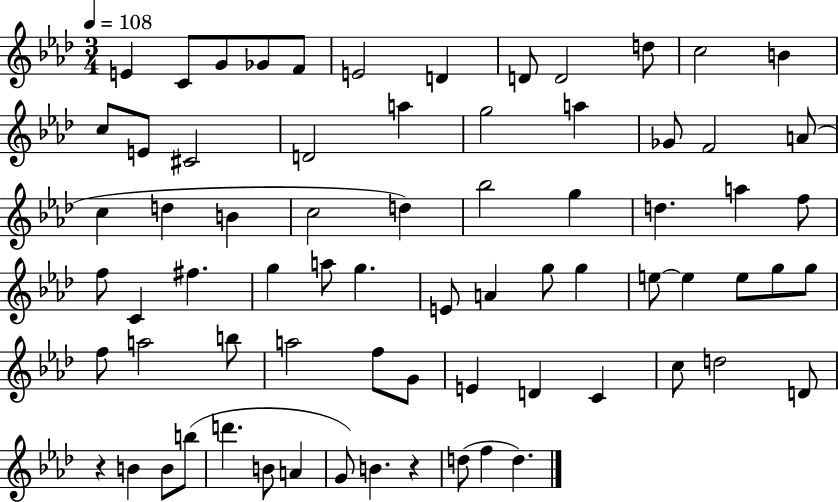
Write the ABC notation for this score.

X:1
T:
M:3/4
L:1/8
Q:1/4=108
K:Ab
=E2 C G _G F | =E4 =D2 | =D =D4 =d | c4 =B2 |
c =E ^C4 | =D4 =a2 | g4 =a2 | _G F4 (=A |
c2 =d2 =B2 | c4 =d2) | b4 g2 | =d3 =a2 f |
f C2 ^f3 | g2 =a g3 | =E =A2 g g2 | =e- =e2 =e g g |
f =a4 =b | =a4 f G | =E2 =D2 C2 | c =d4 =D |
z2 =B2 =B (=b | =d'3 =B =A2 | G) =B3 z2 | (=d f2 =d3) |]